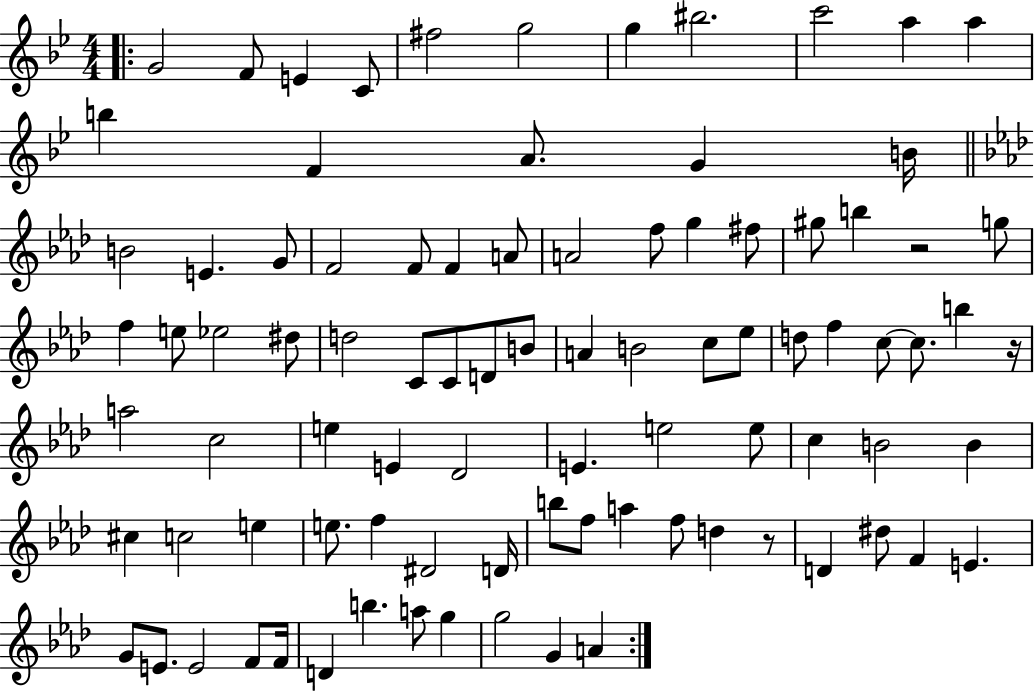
X:1
T:
M:4/4
L:1/8
K:Bb
|: G4 F =E2 C | ^f4 g4 | g2 ^b6 | c'4 a2 a2 |
=b2 F2 A3/2 G2 =B/2 ||
K:Ab
=B4 =E3 G | F4 F F2 =A | =A4 f g2 ^f | ^g =b2 z4 =g |
f2 =e _e4 ^d | =d4 C C =D =B | =A2 =B4 c e | =d f2 c- c3/2 =b2 z/2 |
=a4 c4 | =e2 =E2 D4 | =E3 =e4 =e | c2 =B4 =B2 |
^c2 =c4 =e2 | =e3/2 f2 ^D4 =D/2 | =b f =a2 f =d2 z | =D2 ^d F2 =E3 |
G =E3/2 =E4 F F/2 | =D2 =b3 =a g2 | g4 G2 =A2 :|